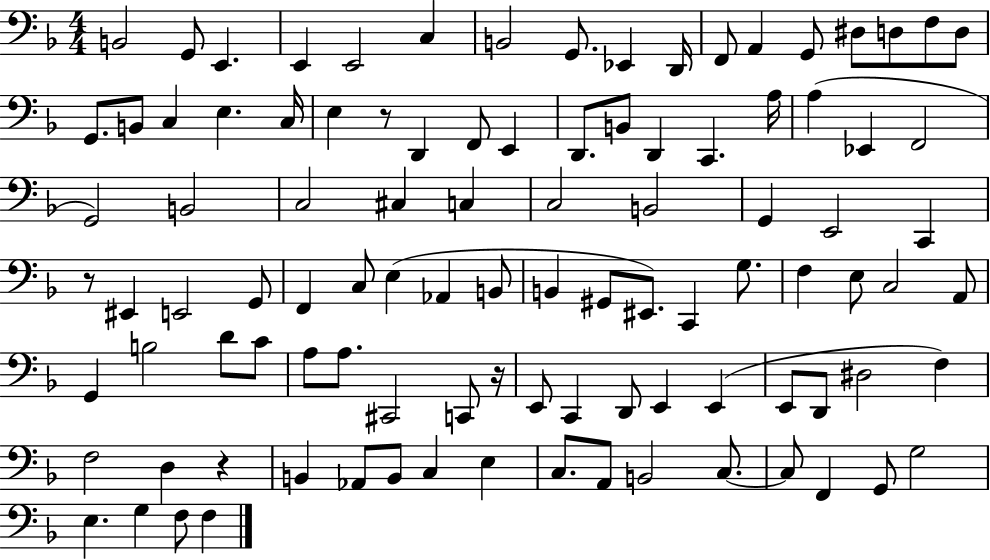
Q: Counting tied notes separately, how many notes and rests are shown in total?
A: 101